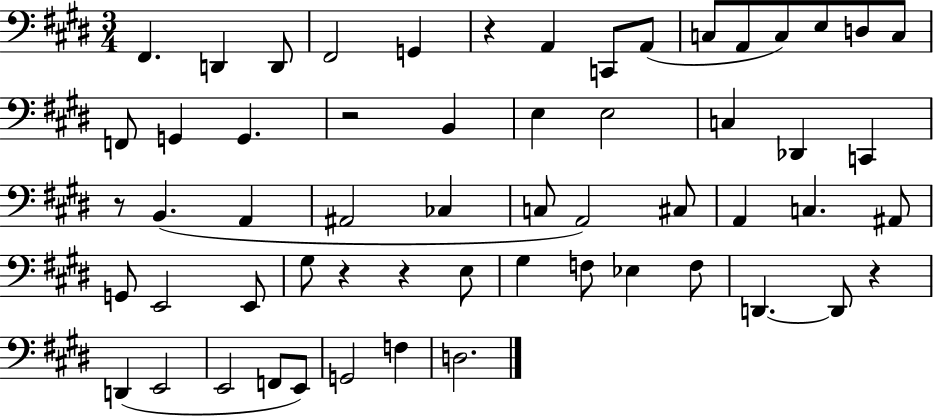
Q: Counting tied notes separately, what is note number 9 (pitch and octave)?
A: C3